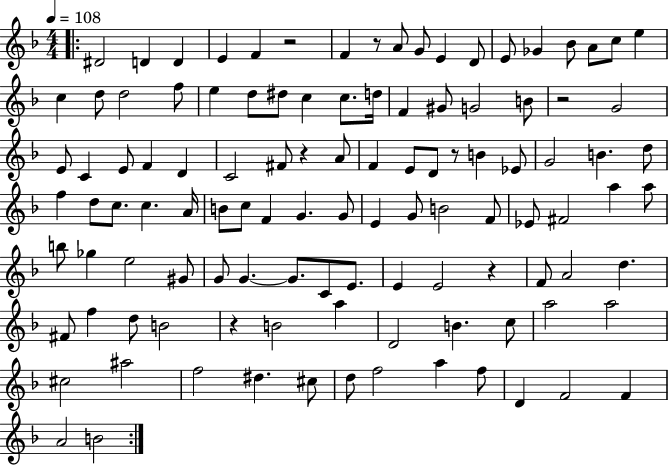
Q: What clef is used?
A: treble